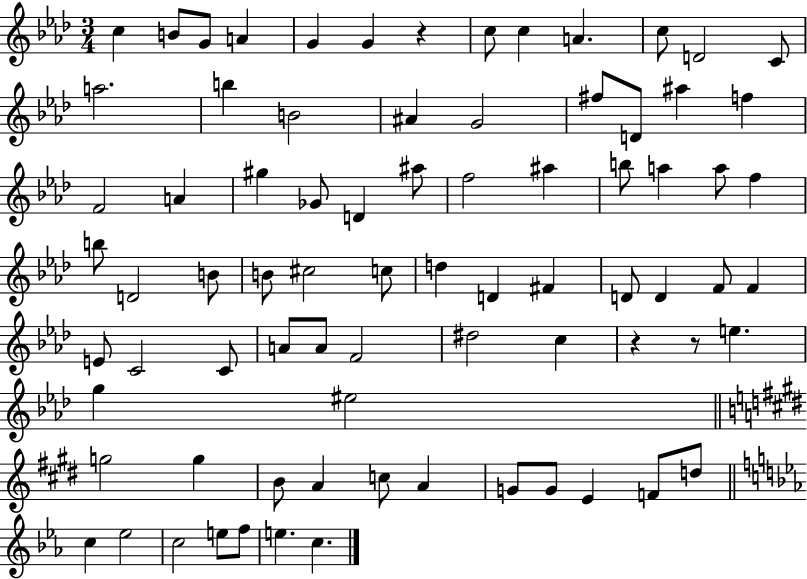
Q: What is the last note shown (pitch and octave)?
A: C5